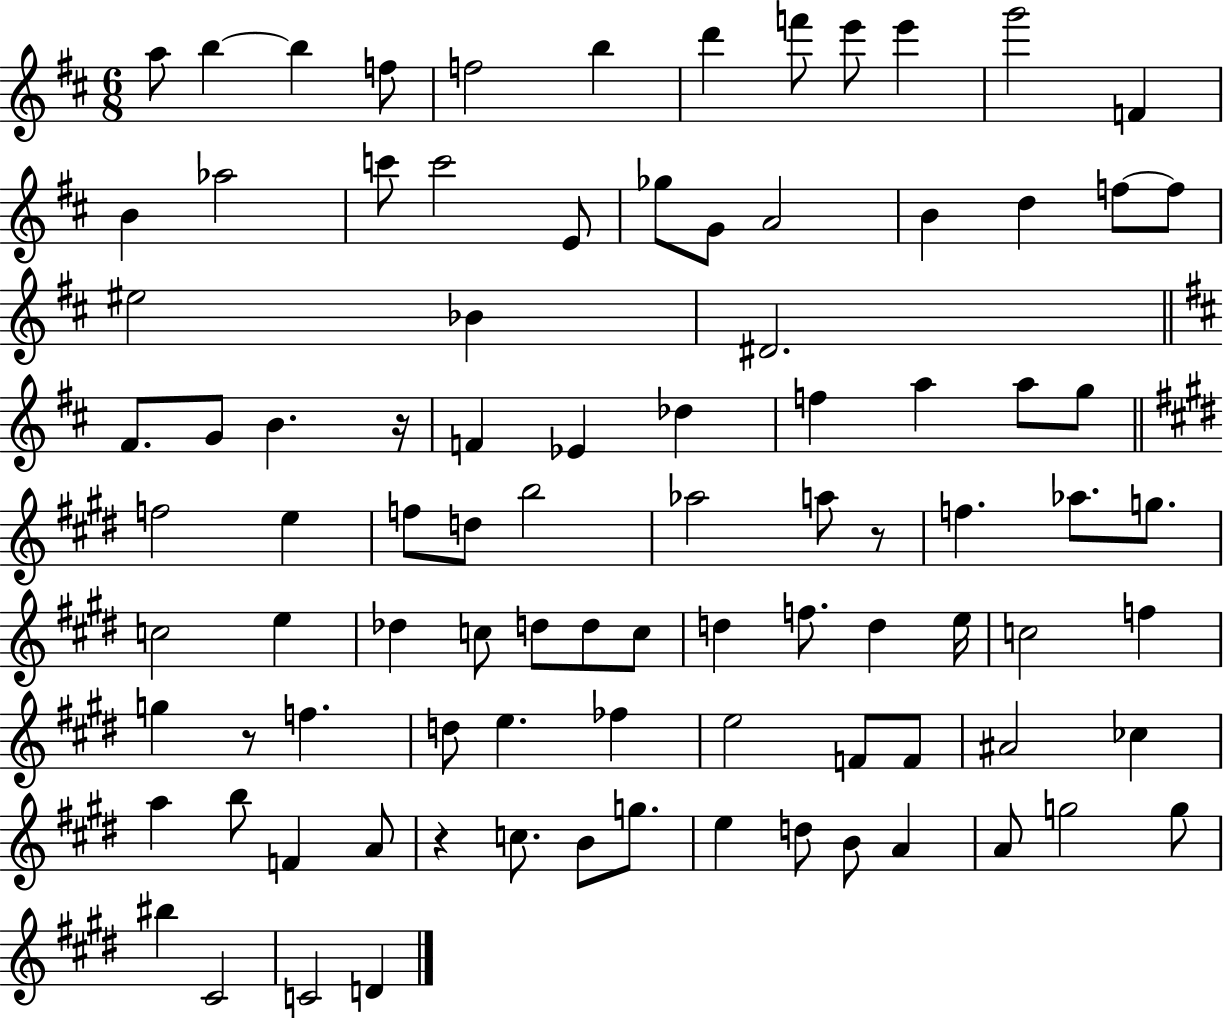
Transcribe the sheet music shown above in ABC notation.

X:1
T:
M:6/8
L:1/8
K:D
a b2- b2 =f | =f4 b2 | d'2 =f' e' e'2 | g'4 =F2 |
B2 _a4 | =c' =c'4 E | _g =G A4 | B2 d2 =f- =f |
^e4 _B2 | ^D6 ||
K:D
F3/2 G B3 z/2 | =F2 _E2 _d2 | =f2 a2 a g ||
K:E
=f4 e2 | =f =d b4 | _a4 =a z | =f3 _a3/2 =g3/2 |
=c4 e2 | _d2 =c =d =d =c | =d2 =f3/2 =d2 e/2 | =c4 =f2 |
=g2 z =f3 | =d e3 _f2 | e4 =F =F | ^A4 _c2 |
a2 b =F2 A | z2 =c3/2 B =g3/2 | e2 =d B A2 | A =g4 =g |
^b2 C4 | =C4 =D2 |]